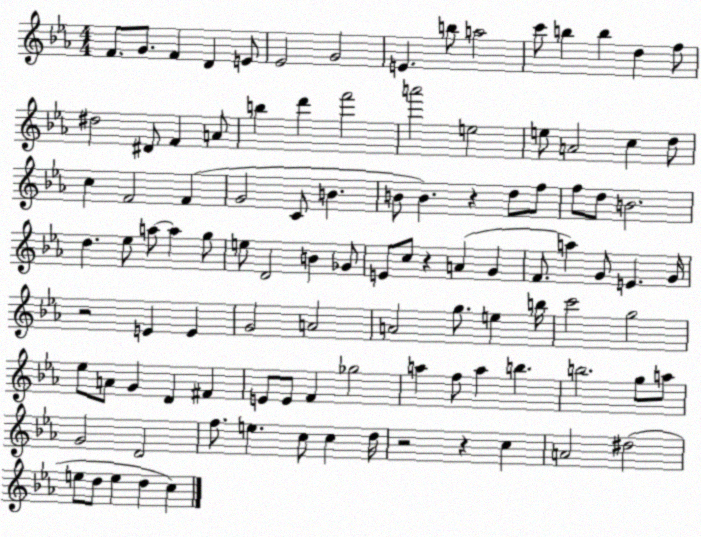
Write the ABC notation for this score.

X:1
T:
M:4/4
L:1/8
K:Eb
F3/2 G3/2 F2 D2 =E | E4 G4 | =E3 =b =a4 | c' =b2 =b2 d2 f |
^d4 ^D F2 =A | =b2 d'2 f'4 | =a'4 =e4 | =e =A4 c2 d |
c2 F4 (F2 | G4 C =B3 | =B =B3) z2 d f | f d =B6 |
d3 e =a- =a2 g | =e D4 =B2 _G | =E c z2 (=A2 G2 | F3/2 =a2) G =E3 G/2 |
z4 =E2 =E2 | G4 =A4 | =A4 g3/2 =e2 =b/2 | c'4 g4 |
e =A G2 D2 ^F2 | =E =E F2 _g4 | =a2 f =a2 =b3 | =b6 g =a |
G4 D4 | f3/2 =e3 c c2 d/2 | z4 z2 c2 | =A4 (^d4 |
=e d =e2 d2 c2) |]